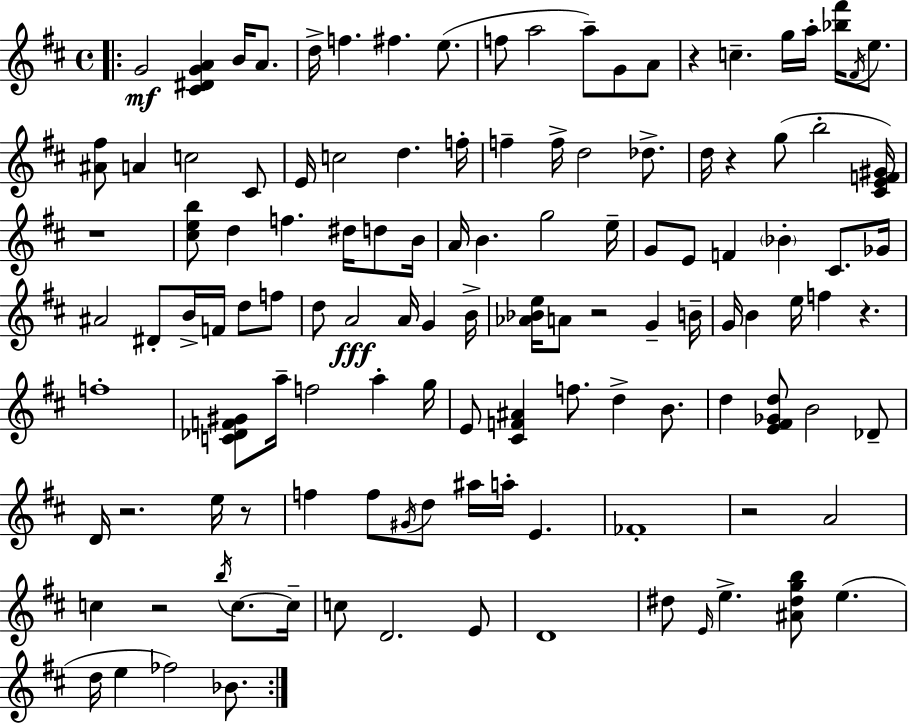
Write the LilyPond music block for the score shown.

{
  \clef treble
  \time 4/4
  \defaultTimeSignature
  \key d \major
  \repeat volta 2 { \bar ".|:" g'2\mf <cis' dis' g' a'>4 b'16 a'8. | d''16-> f''4. fis''4. e''8.( | f''8 a''2 a''8--) g'8 a'8 | r4 c''4.-- g''16 a''16-. <bes'' fis'''>16 \acciaccatura { fis'16 } e''8. | \break <ais' fis''>8 a'4 c''2 cis'8 | e'16 c''2 d''4. f''16-. | f''4-- f''16-> d''2 des''8.-> | d''16 r4 g''8( b''2-. <cis' e' f' gis'>16) | \break r1 | <cis'' e'' b''>8 d''4 f''4. dis''16 d''8 b'16 | a'16 b'4. g''2 e''16-- | g'8 e'8 f'4 \parenthesize bes'4-. cis'8. ges'16 | \break ais'2 dis'8-. b'16-> f'16 d''8 f''8 | d''8 a'2\fff a'16 g'4 b'16-> | <aes' bes' e''>16 a'8 r2 g'4-- b'16-- | g'16 b'4 e''16 f''4 r4. | \break f''1-. | <c' des' f' gis'>8 a''16-- f''2 a''4-. g''16 | e'8 <cis' f' ais'>4 f''8. d''4-> b'8. | d''4 <e' fis' ges' d''>8 b'2 des'8-- | \break d'16 r2. e''16 r8 | f''4 f''8 \acciaccatura { gis'16 } d''8 ais''16 a''16-. e'4. | fes'1-. | r2 a'2 | \break c''4 r2 \acciaccatura { b''16 } c''8.~ c''16-- | c''8 d'2. e'8 | d'1 | dis''8 \grace { e'16 } e''4.-> <ais' dis'' g'' b''>8 e''4.( | \break d''16 e''4 fes''2) bes'8. | }
}